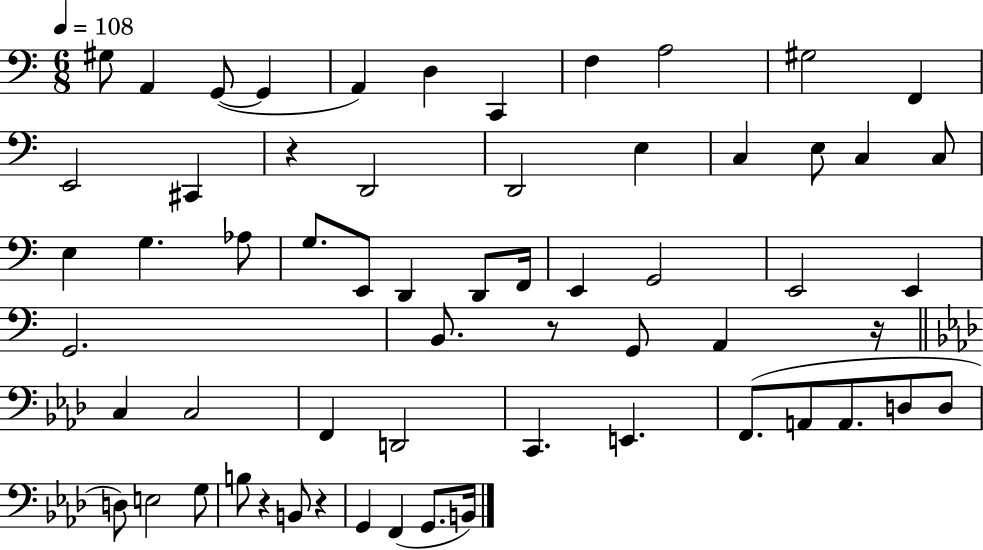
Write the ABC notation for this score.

X:1
T:
M:6/8
L:1/8
Q:1/4=108
K:C clef=bass
^G, A,,2 (=G,,- =G,,2 | A,,2) D,2 C,,2 | F,2 A,4 | ^G,4 F,,2 |
E,,4 ^C,,2 | z2 D,,4 | D,,4 E,2 | C,2 E, C,2 C, |
E,2 G,3 _A, | G,3/2 E,, D,,2 D,, F,,/2 | E,,2 G,,4 | E,,4 E,,2 |
G,,6 | B,,3/2 z G,, A,,2 z/2 ||
K:Ab clef=bass
C,2 C,4 | F,,2 =D,,4 | C,,3 =E,,3 | (F,,3/2 =A,, =A,,3/2 =D, =D, |
=D,) =E,4 G, | =B, z2 =B,, z2 | G,,2 (F,,2 G,,3/2 =B,,/2) |]